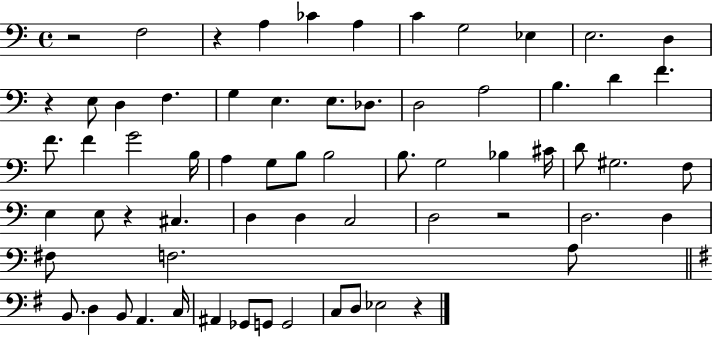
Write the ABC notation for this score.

X:1
T:
M:C
L:1/8
K:C clef=bass
z4 F,4 | z2 A,2 _C2 A,2 | C2 G,4 _E,2 | E,6 D,2 |
z2 E, D,2 F,3 | G,2 E,3 E,3/2 _D,3/2 | D,4 A,4 | B,3 D2 F3 |
F3/2 F2 G4 B,/2 | A,2 G, B, B,4 | B,3/2 G,4 _B,2 ^C/2 | D ^G,6 F, |
E,2 E, z2 ^C,3 | D,2 D,2 C,4 | D,4 z4 | D,6 D,2 |
^F, =F,6 A, ||
K:G clef=bass
B,,3/2 D,2 B,, A,,3 C,/2 | ^A,,2 _G,, =G,, =G,,4 | C, D, _E,4 z2 |]